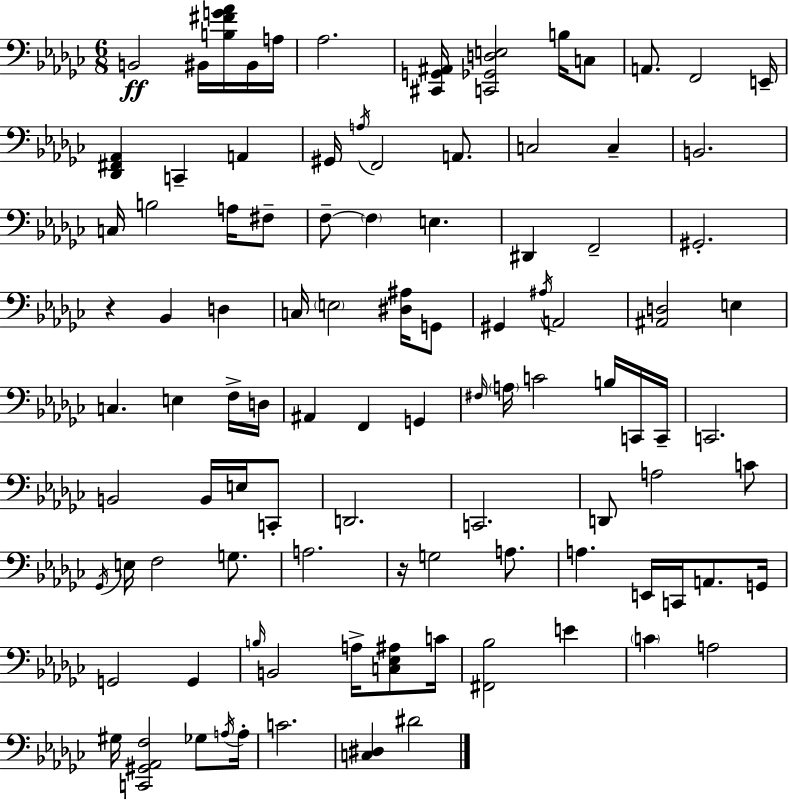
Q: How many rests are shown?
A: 2